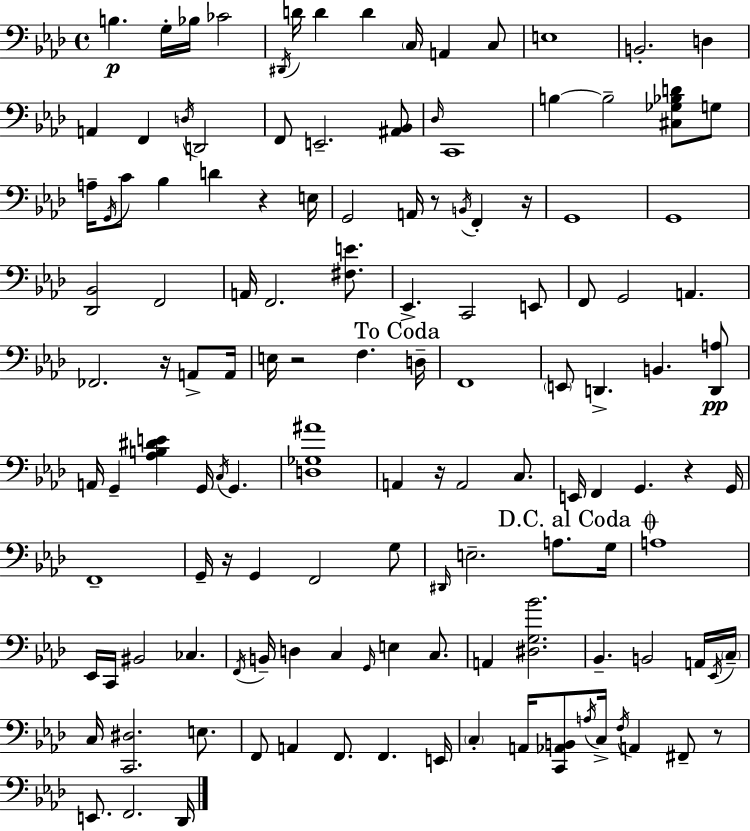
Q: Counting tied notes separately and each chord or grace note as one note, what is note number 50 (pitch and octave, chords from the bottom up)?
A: A2